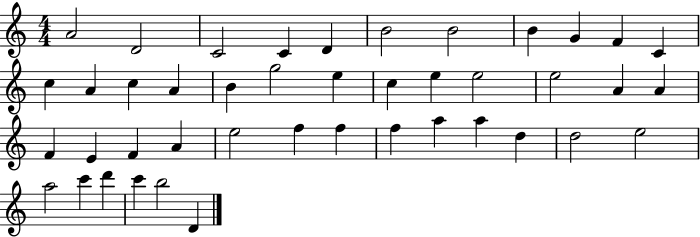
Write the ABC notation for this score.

X:1
T:
M:4/4
L:1/8
K:C
A4 D4 | C4 C2 D2 | B4 B4 | B2 G2 F2 C2 |
c2 A2 c2 A2 | B2 g4 e2 | c2 e2 e4 | e4 A2 A2 |
F2 E2 F2 A2 | e4 f2 f2 | f2 a2 a2 d2 | d4 e4 |
a4 c'2 d'2 | c'2 b4 D2 |]